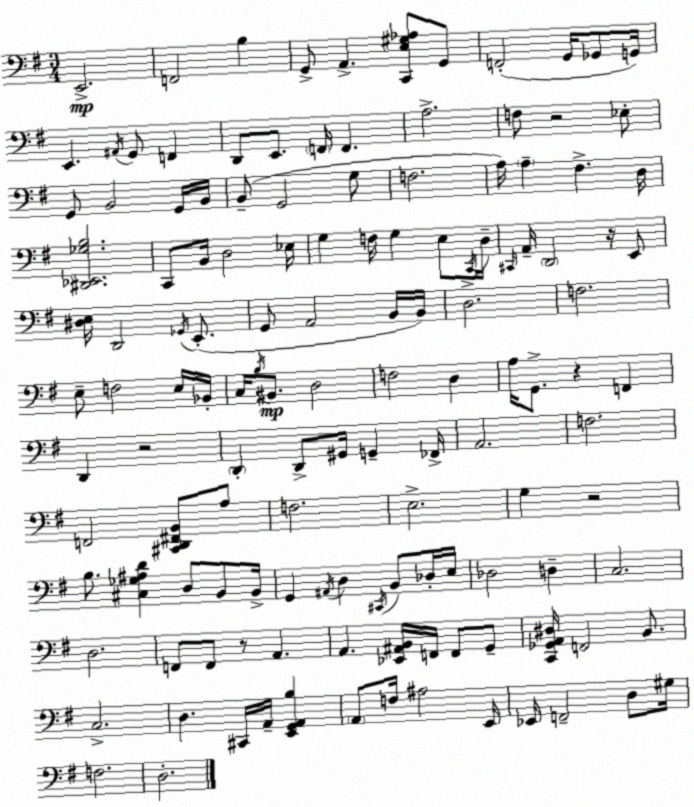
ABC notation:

X:1
T:
M:3/4
L:1/8
K:G clef=bass
!mp!!accent!E,,6 | =F,,4 B,2 | !accent!G,, !accent!A,,3 [C,,E,^G,_A,] =G,, | (.=F,,4 G,,/2 _G,, =G,,/2) |
E,,3 {/^A,,/2} G,, =F,,2 | D,, E,,3/2 =F,,/2 =F,,3 | !accent!A,6 | =F, z4 ._E, |
G,, B,,4 G,,/2 B,,/2 | (!tenuto!B,, G,,4 G, | =F,6 | A,/2) !tenuto!A,2 !accent!F,3 D,/2 |
[^D,,_E,,_G,B,]6 | C,, B,,/2 D,4 _E,/2 | G,2 =F,/2 G,2 E, {/C,,/2} !tenuto!D,/2 | {^C,,/2} !tenuto!A,,/2 D,,4 z/2 E,, |
[^D,E,]/2 =D,,4 {/_G,,/2} (.E,,3/2 | G,, A,,4 B,,/2 B,,/2) | !accent!D,6 | =F,6 |
!tenuto!E, =F,4 E,/2 ._B,,/2 | C,/2 {/B,/2} !mp!^B,,3/2 D,4 | =F,4 D,2 | A,/2 !accent!G,,3/2 z2 =F,,2 |
D,,2 z4 | .D,,2 !accent!D,, ^G,,/2 !tenuto!=G,,2 !accent!_F,,/2 | A,,6 | =F,6 |
=F,,4 [^C,,D,,^F,,B,,] A, | =F,6 | !accent!E,6 | G,2 z4 |
B,3/2 [^C,_G,^A,D]2 D, B,, !accent!B,,/2 | G,,2 {/^A,,/2} D,2 {/^C,,/2} B,, ._D,/2 E,/2 | _D,4 !tenuto!=D,2 | C,6 |
D,6 | =F,, =F,, z A,,3 | A,,3 [_E,,^A,,B,,]/2 =F,,/2 =F,, !tenuto!G,, | [C,,_G,,A,,^D,]/2 =F,,4 B,,3/2 |
!accent!C,6 | D,3 ^C,,/2 !tenuto!A,,/2 [E,,G,,A,,B,]2 | A,, =F,/2 ^A,4 E,,/2 | _E,,/2 !tenuto!=F,,4 D, ^G,/2 |
=F,6 | .D,6 |]